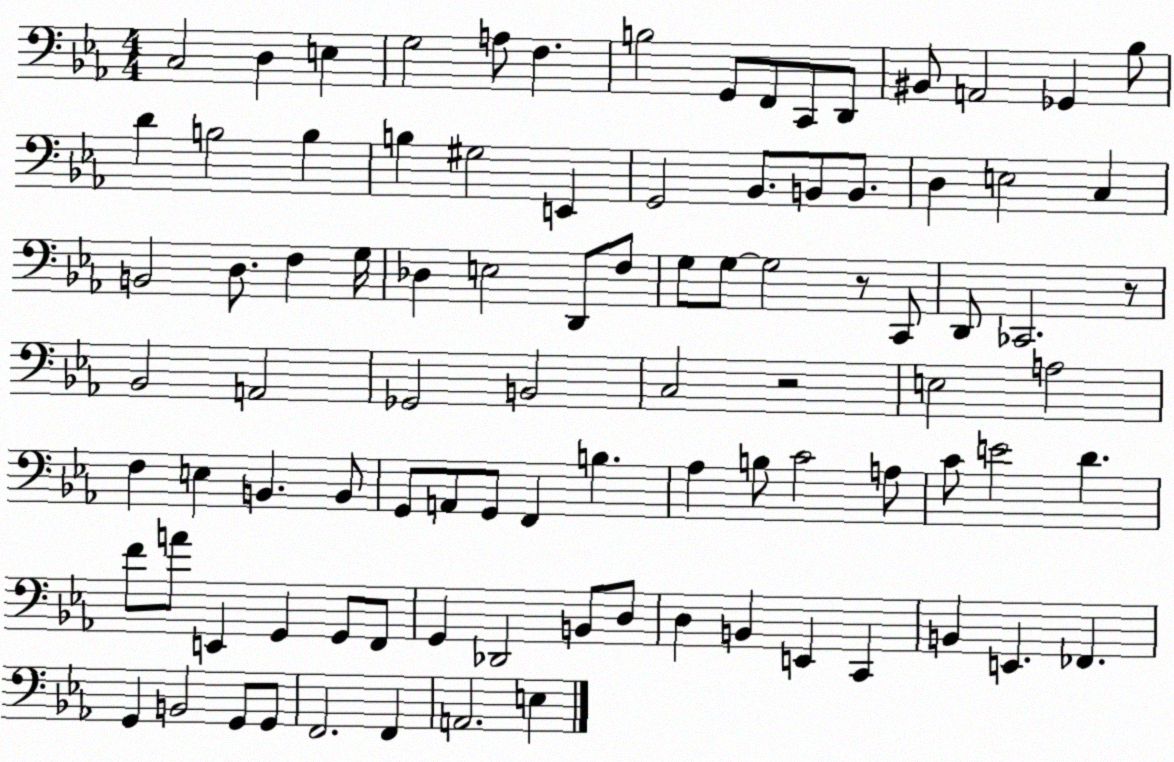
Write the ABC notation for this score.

X:1
T:
M:4/4
L:1/8
K:Eb clef=bass
C,4 D,2 =E,2 | G,4 =A, F,3 | =B,4 G,, F,, C,, D,, | ^B,, =A,,4 _G,,2 _B, |
D2 =B,4 =B,2 | =B,2 ^G,4 =E,,2 | G,,4 B,,3/2 =B,, =B,,3/2 | D,2 =E,4 C,2 |
=B,,4 D,3/2 F,2 G,/2 | _D,2 =E,4 =D,, F, | G, G,- G,4 z C,, | D,, _C,,6 z |
B,,4 =A,,4 | _G,,4 =B,,4 | C,4 z4 | =E,4 =A,4 |
F,2 =E,2 =B,,3 =B,, | G,, =A,, G,, F,,2 =B,3 | A,2 =B, C4 =A, | C =E4 D3 |
F =A =E,,2 G,,2 G,, F,, | G,,2 _D,,4 =B,, =D, | D,2 =B,,2 =E,,2 C,,2 | =B,,2 =E,,3 _F,,3 |
G,,2 =B,,4 G,, G,, | F,,6 F,,2 | =A,,6 =E,2 |]